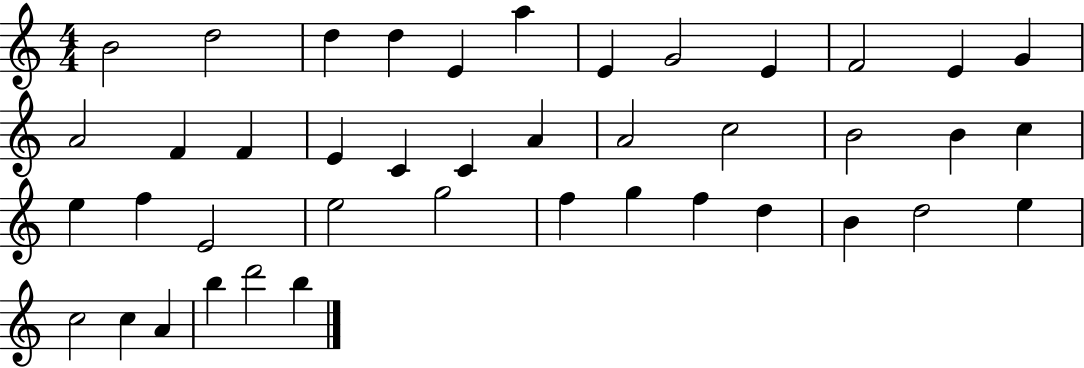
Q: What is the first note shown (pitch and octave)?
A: B4